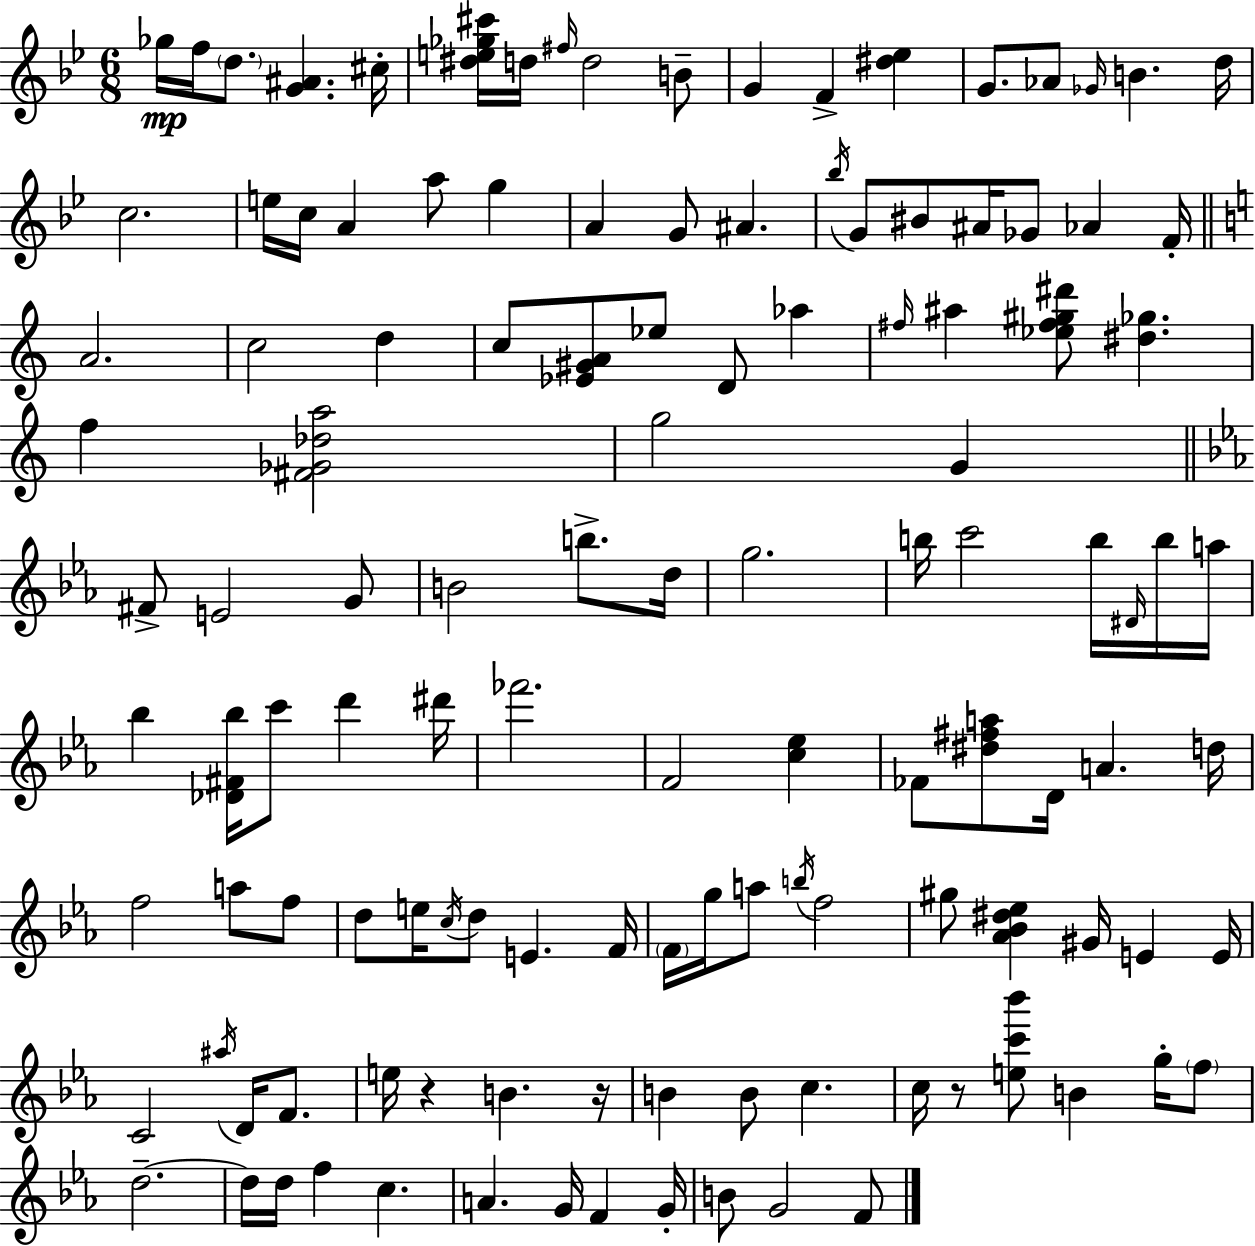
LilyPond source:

{
  \clef treble
  \numericTimeSignature
  \time 6/8
  \key bes \major
  ges''16\mp f''16 \parenthesize d''8. <g' ais'>4. cis''16-. | <dis'' e'' ges'' cis'''>16 d''16 \grace { fis''16 } d''2 b'8-- | g'4 f'4-> <dis'' ees''>4 | g'8. aes'8 \grace { ges'16 } b'4. d''16 | \break c''2. | e''16 c''16 a'4 a''8 g''4 | a'4 g'8 ais'4. | \acciaccatura { bes''16 } g'8 bis'8 ais'16 ges'8 aes'4 f'16-. | \break \bar "||" \break \key c \major a'2. | c''2 d''4 | c''8 <ees' gis' a'>8 ees''8 d'8 aes''4 | \grace { fis''16 } ais''4 <ees'' fis'' gis'' dis'''>8 <dis'' ges''>4. | \break f''4 <fis' ges' des'' a''>2 | g''2 g'4 | \bar "||" \break \key ees \major fis'8-> e'2 g'8 | b'2 b''8.-> d''16 | g''2. | b''16 c'''2 b''16 \grace { dis'16 } b''16 a''16 | \break bes''4 <des' fis' bes''>16 c'''8 d'''4 dis'''16 | fes'''2. | f'2 <c'' ees''>4 | fes'8 <dis'' fis'' a''>8 d'16 a'4. d''16 | \break f''2 a''8 f''8 | d''8 e''16 \acciaccatura { c''16 } d''8 e'4. f'16 | \parenthesize f'16 g''16 a''8 \acciaccatura { b''16 } f''2 | gis''8 <aes' bes' dis'' ees''>4 gis'16 e'4 e'16 | \break c'2 \acciaccatura { ais''16 } d'16 f'8. | e''16 r4 b'4. r16 | b'4 b'8 c''4. | c''16 r8 <e'' c''' bes'''>8 b'4 g''16-. \parenthesize f''8 | \break d''2.--~ | d''16 d''16 f''4 c''4. | a'4. g'16 f'4 g'16-. | b'8 g'2 f'8 | \break \bar "|."
}